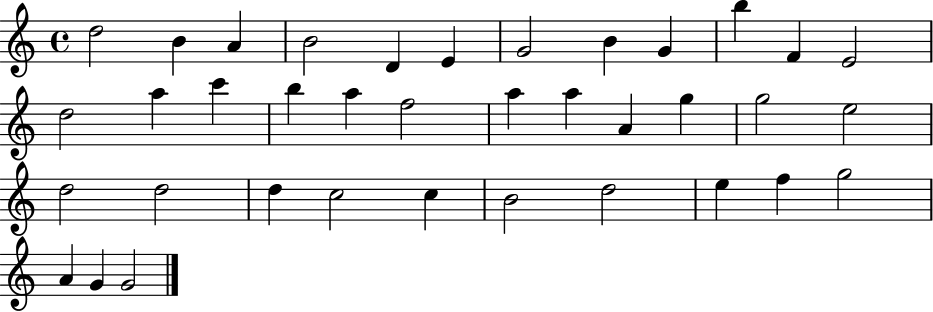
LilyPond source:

{
  \clef treble
  \time 4/4
  \defaultTimeSignature
  \key c \major
  d''2 b'4 a'4 | b'2 d'4 e'4 | g'2 b'4 g'4 | b''4 f'4 e'2 | \break d''2 a''4 c'''4 | b''4 a''4 f''2 | a''4 a''4 a'4 g''4 | g''2 e''2 | \break d''2 d''2 | d''4 c''2 c''4 | b'2 d''2 | e''4 f''4 g''2 | \break a'4 g'4 g'2 | \bar "|."
}